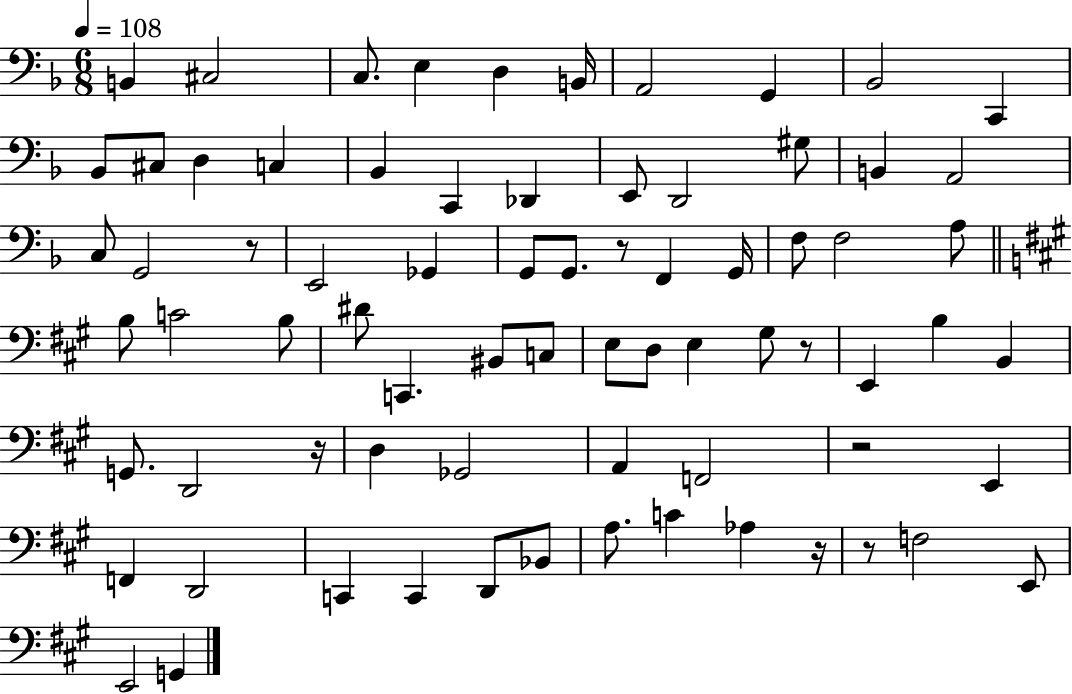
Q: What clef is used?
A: bass